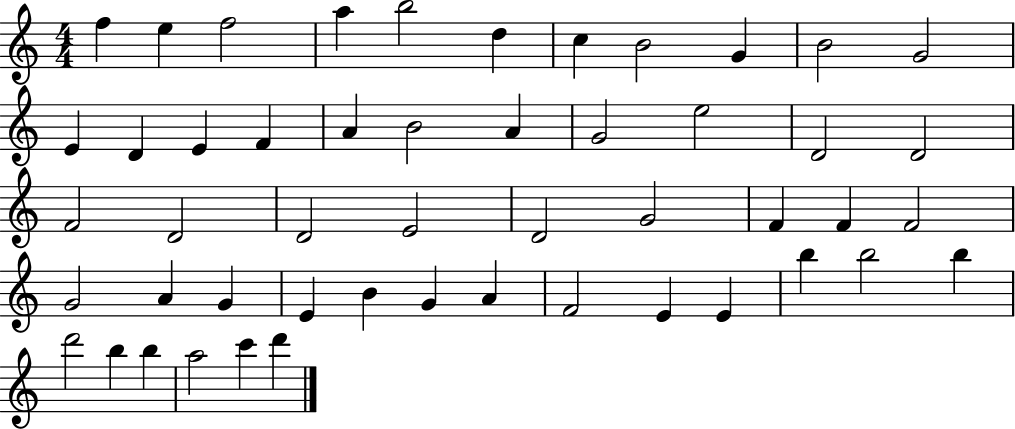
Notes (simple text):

F5/q E5/q F5/h A5/q B5/h D5/q C5/q B4/h G4/q B4/h G4/h E4/q D4/q E4/q F4/q A4/q B4/h A4/q G4/h E5/h D4/h D4/h F4/h D4/h D4/h E4/h D4/h G4/h F4/q F4/q F4/h G4/h A4/q G4/q E4/q B4/q G4/q A4/q F4/h E4/q E4/q B5/q B5/h B5/q D6/h B5/q B5/q A5/h C6/q D6/q